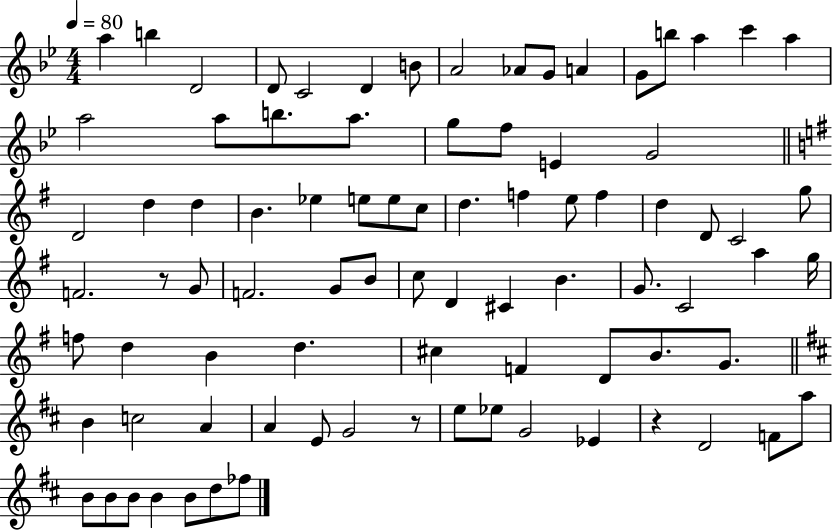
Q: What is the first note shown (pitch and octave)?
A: A5